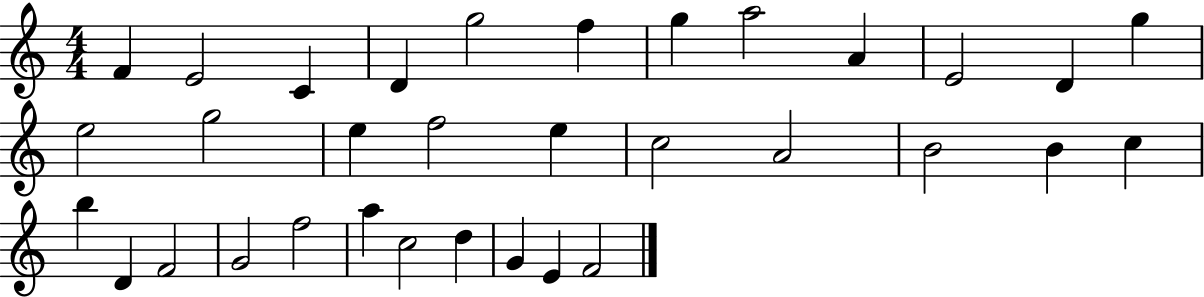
F4/q E4/h C4/q D4/q G5/h F5/q G5/q A5/h A4/q E4/h D4/q G5/q E5/h G5/h E5/q F5/h E5/q C5/h A4/h B4/h B4/q C5/q B5/q D4/q F4/h G4/h F5/h A5/q C5/h D5/q G4/q E4/q F4/h